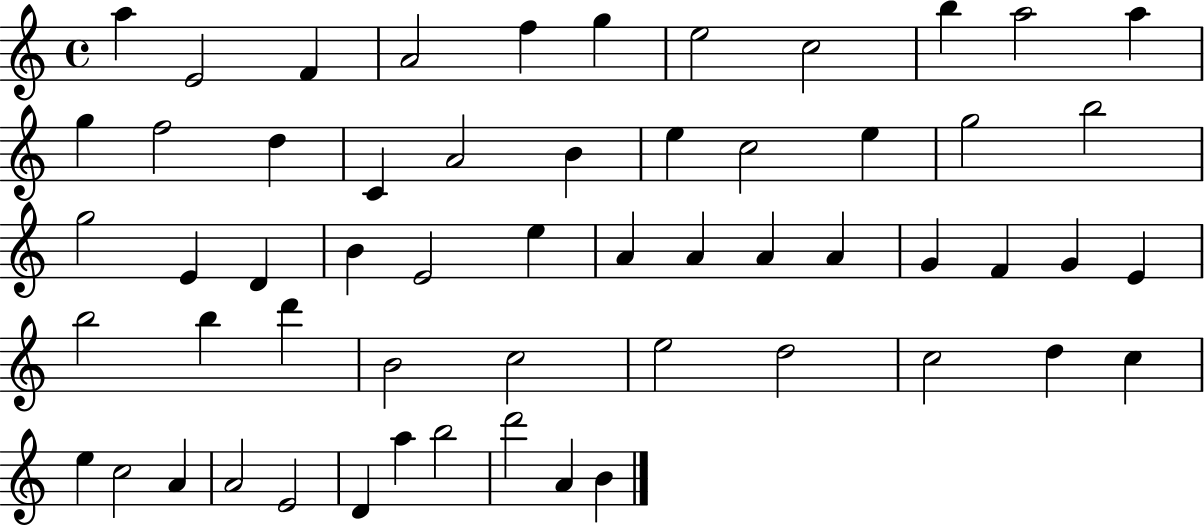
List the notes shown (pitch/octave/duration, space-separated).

A5/q E4/h F4/q A4/h F5/q G5/q E5/h C5/h B5/q A5/h A5/q G5/q F5/h D5/q C4/q A4/h B4/q E5/q C5/h E5/q G5/h B5/h G5/h E4/q D4/q B4/q E4/h E5/q A4/q A4/q A4/q A4/q G4/q F4/q G4/q E4/q B5/h B5/q D6/q B4/h C5/h E5/h D5/h C5/h D5/q C5/q E5/q C5/h A4/q A4/h E4/h D4/q A5/q B5/h D6/h A4/q B4/q